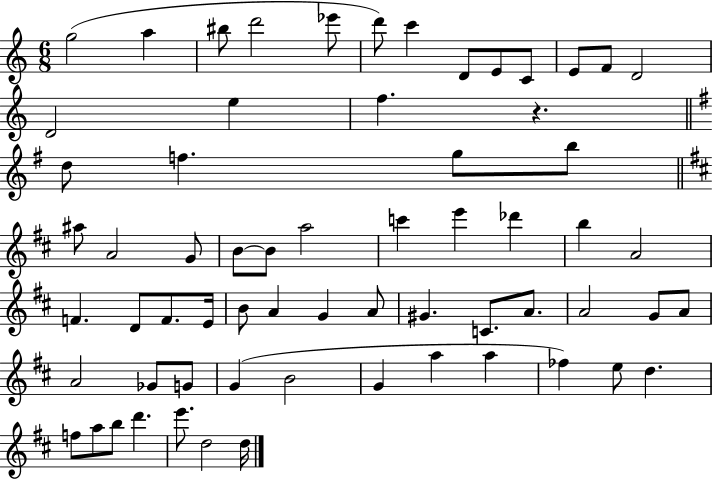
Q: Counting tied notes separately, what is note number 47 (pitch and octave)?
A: Gb4